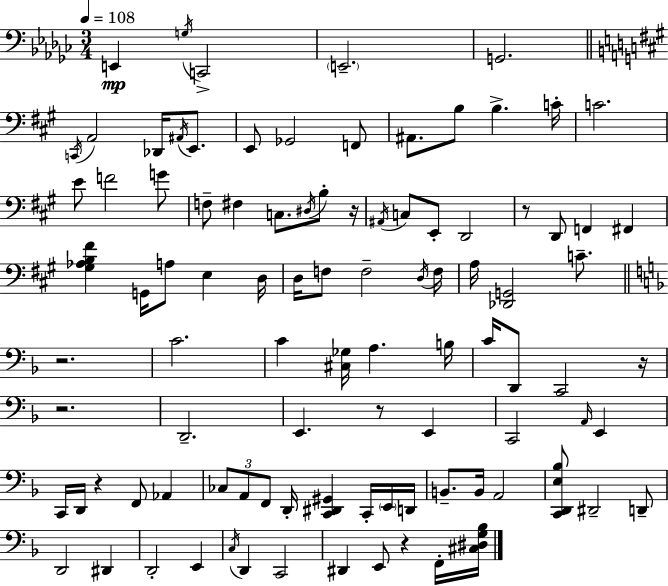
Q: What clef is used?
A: bass